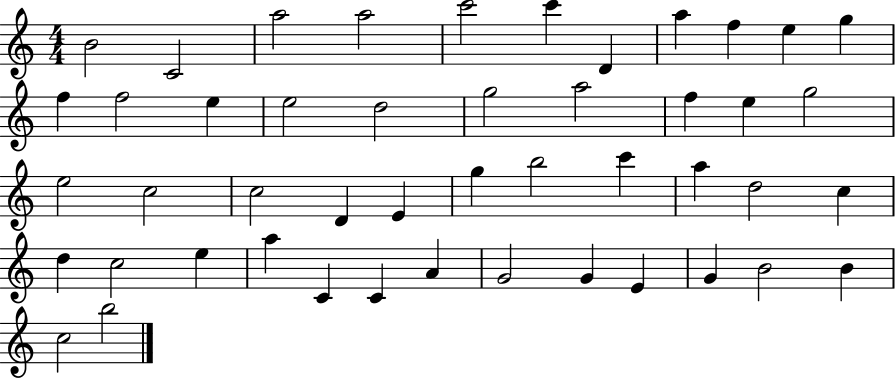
X:1
T:
M:4/4
L:1/8
K:C
B4 C4 | a4 a4 | c'4 c'2 D2 | a2 f2 e2 g2 |
f2 f4 e2 | e4 d4 | g4 a4 | f2 e2 g4 |
e4 c4 | c4 D2 E2 | g2 b4 c'2 | a2 d4 c2 |
d2 c4 e2 | a2 C2 C2 A2 | G4 G2 E2 | G2 B4 B2 |
c4 b4 |]